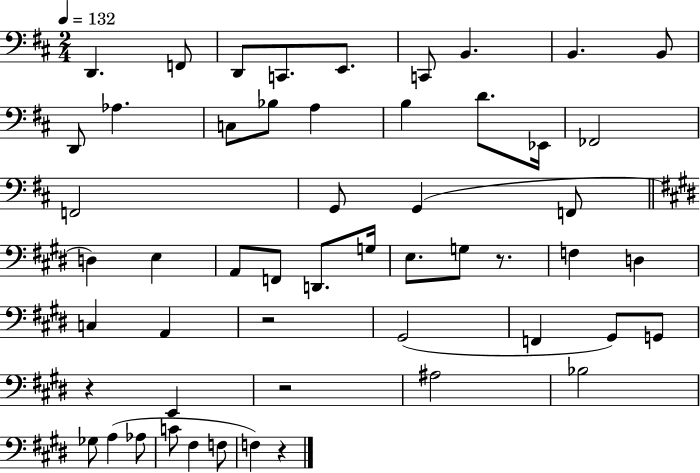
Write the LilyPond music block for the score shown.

{
  \clef bass
  \numericTimeSignature
  \time 2/4
  \key d \major
  \tempo 4 = 132
  d,4. f,8 | d,8 c,8. e,8. | c,8 b,4. | b,4. b,8 | \break d,8 aes4. | c8 bes8 a4 | b4 d'8. ees,16 | fes,2 | \break f,2 | g,8 g,4( f,8 | \bar "||" \break \key e \major d4) e4 | a,8 f,8 d,8. g16 | e8. g8 r8. | f4 d4 | \break c4 a,4 | r2 | gis,2( | f,4 gis,8) g,8 | \break r4 e,4 | r2 | ais2 | bes2 | \break ges8 a4( aes8 | c'8 fis4 f8 | f4) r4 | \bar "|."
}